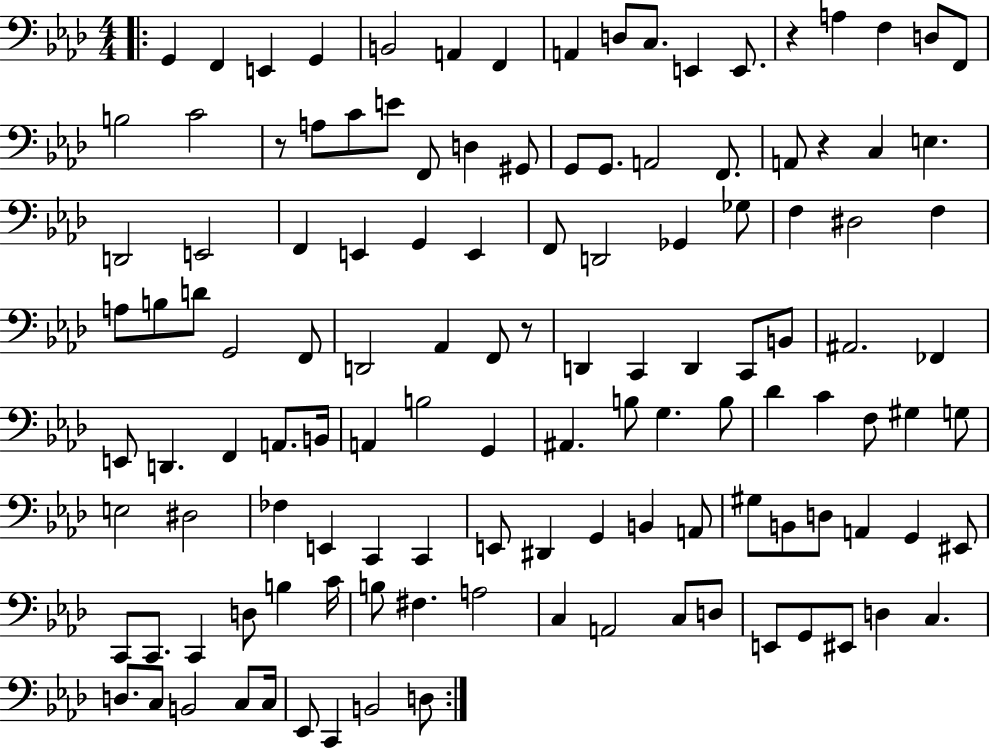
{
  \clef bass
  \numericTimeSignature
  \time 4/4
  \key aes \major
  \repeat volta 2 { \bar ".|:" g,4 f,4 e,4 g,4 | b,2 a,4 f,4 | a,4 d8 c8. e,4 e,8. | r4 a4 f4 d8 f,8 | \break b2 c'2 | r8 a8 c'8 e'8 f,8 d4 gis,8 | g,8 g,8. a,2 f,8. | a,8 r4 c4 e4. | \break d,2 e,2 | f,4 e,4 g,4 e,4 | f,8 d,2 ges,4 ges8 | f4 dis2 f4 | \break a8 b8 d'8 g,2 f,8 | d,2 aes,4 f,8 r8 | d,4 c,4 d,4 c,8 b,8 | ais,2. fes,4 | \break e,8 d,4. f,4 a,8. b,16 | a,4 b2 g,4 | ais,4. b8 g4. b8 | des'4 c'4 f8 gis4 g8 | \break e2 dis2 | fes4 e,4 c,4 c,4 | e,8 dis,4 g,4 b,4 a,8 | gis8 b,8 d8 a,4 g,4 eis,8 | \break c,8 c,8. c,4 d8 b4 c'16 | b8 fis4. a2 | c4 a,2 c8 d8 | e,8 g,8 eis,8 d4 c4. | \break d8. c8 b,2 c8 c16 | ees,8 c,4 b,2 d8 | }
}